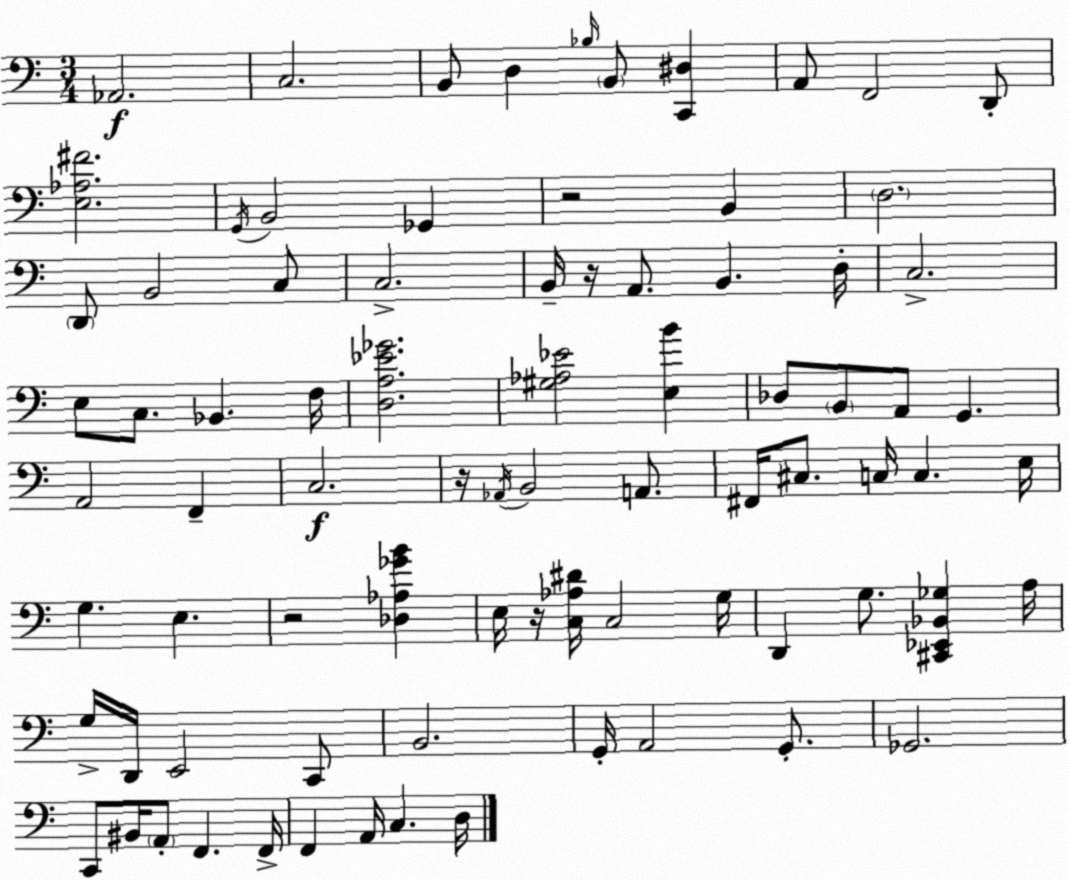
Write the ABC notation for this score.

X:1
T:
M:3/4
L:1/8
K:C clef=bass
!f!_A,,6 | C,6 | B,, D,2 {_B,/2} =B,, [C,,^D,]2 | A,, F,,4 .D,, |
[E,_A,^F]6 | {/G,,/2} B,,4 _G,,2 | z4 B,,2 | D,6 |
D,, B,,4 C, | !accent!C,6 | !tenuto!B,,/2 z/2 A,,3/2 B,,3 .D,/2 | !accent!C,6 |
E, C,3/2 _B,,3 F,/2 | [D,A,_E_G]6 | [^G,_A,_E]4 [=E,B]2 | _D, B,, A,, G,,3 |
A,,4 !tenuto!F,,2 | !f!C,6 | z/2 {/_A,,/2} B,,4 =A,,3/2 | ^F,,/2 ^C,3/2 =C,/2 =C,3 E,/2 |
G,3 E,3 | z4 [_D,_A,_GB]2 | E,/2 z/2 [C,_A,^D]/2 C,4 G,/2 | D,,2 G,3/2 [^C,,_E,,_B,,_G,]2 A,/2 |
!accent!G,/2 D,,/2 E,,4 C,, | B,,6 | .G,,/2 A,,4 .G,,3/2 | _G,,6 |
C,, ^B,,/2 .A,, F,,3 !accent!F,,/2 | F,,2 A,,/2 C,3 D,/2 |]